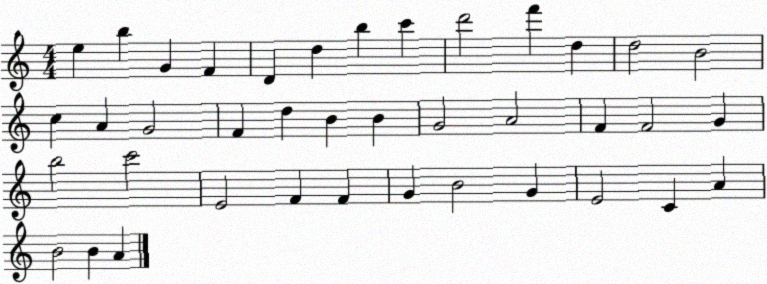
X:1
T:
M:4/4
L:1/8
K:C
e2 b2 G2 F2 | D2 d2 b2 c'2 | d'4 f'2 d2 | d4 B4 |
c2 A2 G4 | F2 d2 B2 B2 | G4 A4 | F2 F4 G2 |
b4 c'4 | E4 F2 F2 | G2 B4 G2 | E4 C2 A2 |
B4 B2 A2 |]